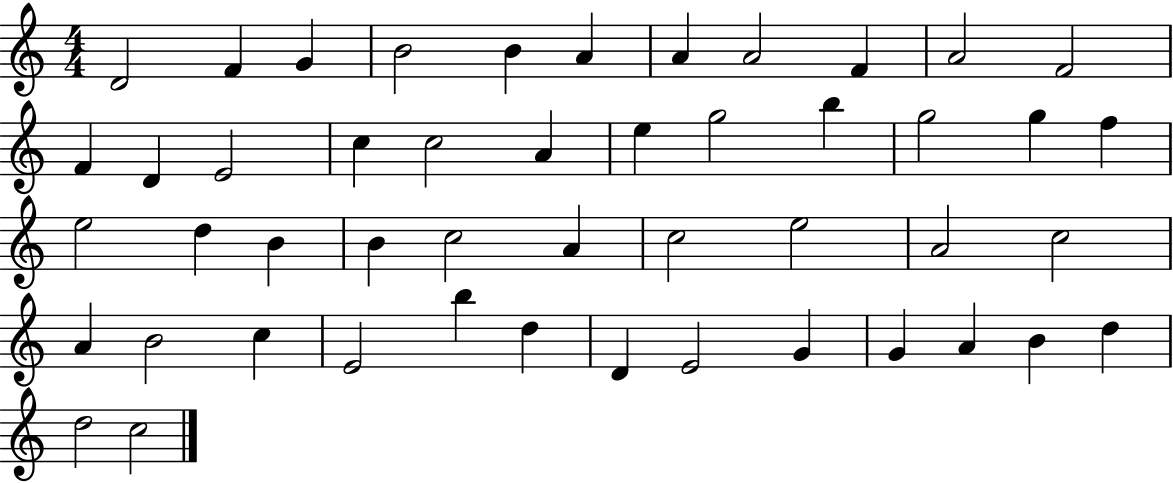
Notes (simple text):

D4/h F4/q G4/q B4/h B4/q A4/q A4/q A4/h F4/q A4/h F4/h F4/q D4/q E4/h C5/q C5/h A4/q E5/q G5/h B5/q G5/h G5/q F5/q E5/h D5/q B4/q B4/q C5/h A4/q C5/h E5/h A4/h C5/h A4/q B4/h C5/q E4/h B5/q D5/q D4/q E4/h G4/q G4/q A4/q B4/q D5/q D5/h C5/h